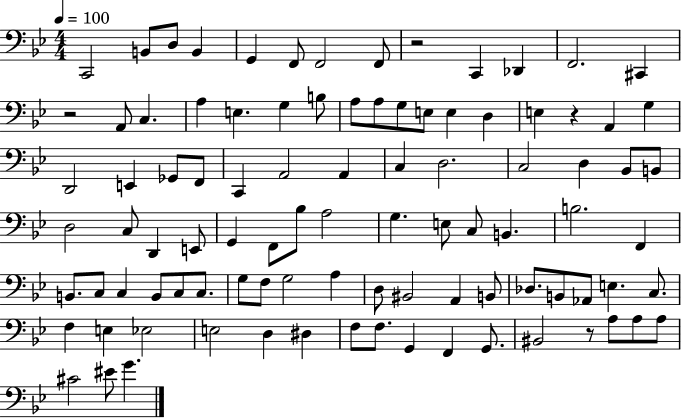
C2/h B2/e D3/e B2/q G2/q F2/e F2/h F2/e R/h C2/q Db2/q F2/h. C#2/q R/h A2/e C3/q. A3/q E3/q. G3/q B3/e A3/e A3/e G3/e E3/e E3/q D3/q E3/q R/q A2/q G3/q D2/h E2/q Gb2/e F2/e C2/q A2/h A2/q C3/q D3/h. C3/h D3/q Bb2/e B2/e D3/h C3/e D2/q E2/e G2/q F2/e Bb3/e A3/h G3/q. E3/e C3/e B2/q. B3/h. F2/q B2/e. C3/e C3/q B2/e C3/e C3/e. G3/e F3/e G3/h A3/q D3/e B#2/h A2/q B2/e Db3/e. B2/e Ab2/e E3/q. C3/e. F3/q E3/q Eb3/h E3/h D3/q D#3/q F3/e F3/e. G2/q F2/q G2/e. B#2/h R/e A3/e A3/e A3/e C#4/h E#4/e G4/q.